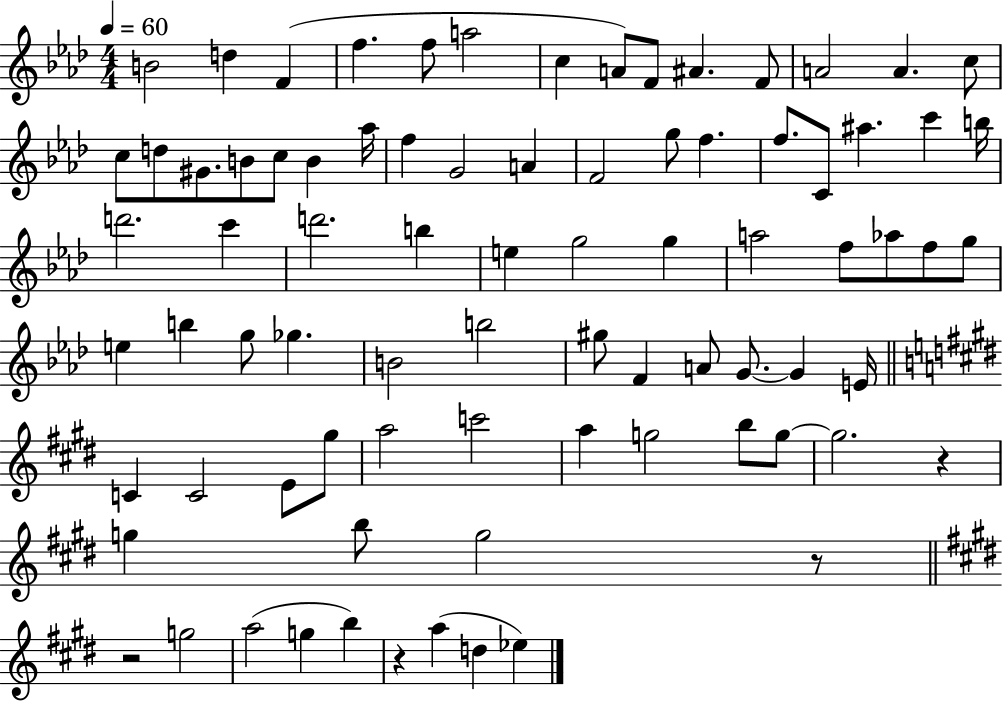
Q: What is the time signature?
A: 4/4